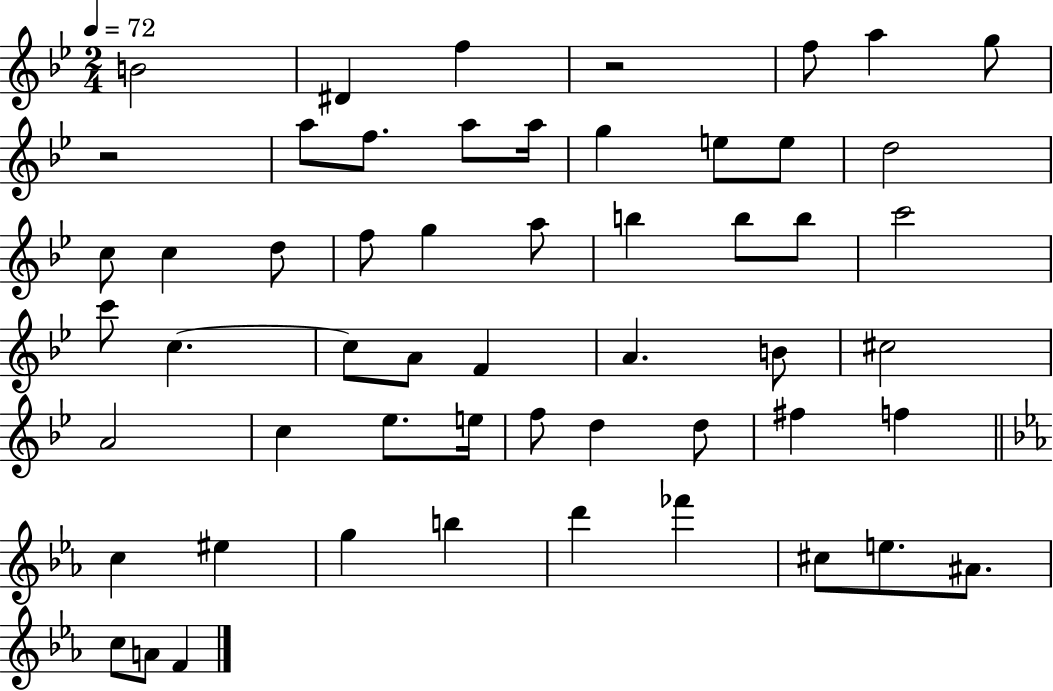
B4/h D#4/q F5/q R/h F5/e A5/q G5/e R/h A5/e F5/e. A5/e A5/s G5/q E5/e E5/e D5/h C5/e C5/q D5/e F5/e G5/q A5/e B5/q B5/e B5/e C6/h C6/e C5/q. C5/e A4/e F4/q A4/q. B4/e C#5/h A4/h C5/q Eb5/e. E5/s F5/e D5/q D5/e F#5/q F5/q C5/q E#5/q G5/q B5/q D6/q Fb6/q C#5/e E5/e. A#4/e. C5/e A4/e F4/q